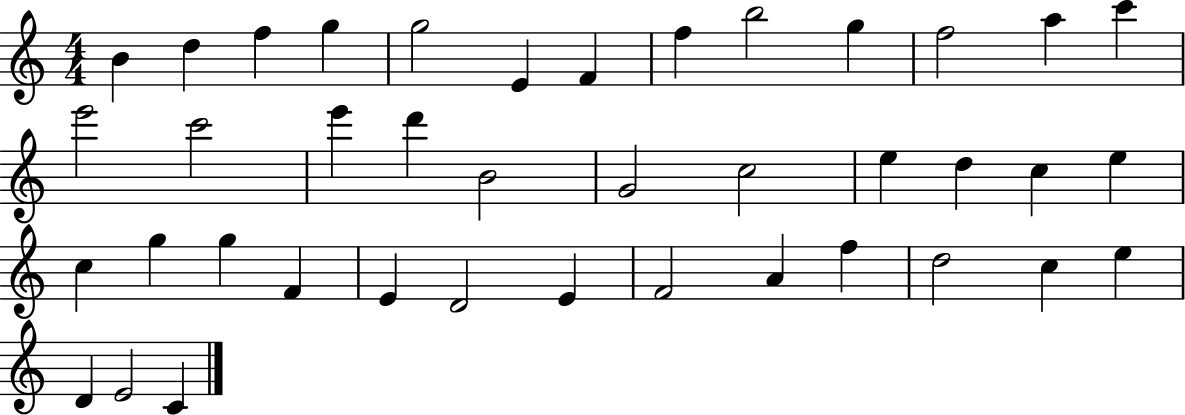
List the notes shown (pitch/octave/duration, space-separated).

B4/q D5/q F5/q G5/q G5/h E4/q F4/q F5/q B5/h G5/q F5/h A5/q C6/q E6/h C6/h E6/q D6/q B4/h G4/h C5/h E5/q D5/q C5/q E5/q C5/q G5/q G5/q F4/q E4/q D4/h E4/q F4/h A4/q F5/q D5/h C5/q E5/q D4/q E4/h C4/q